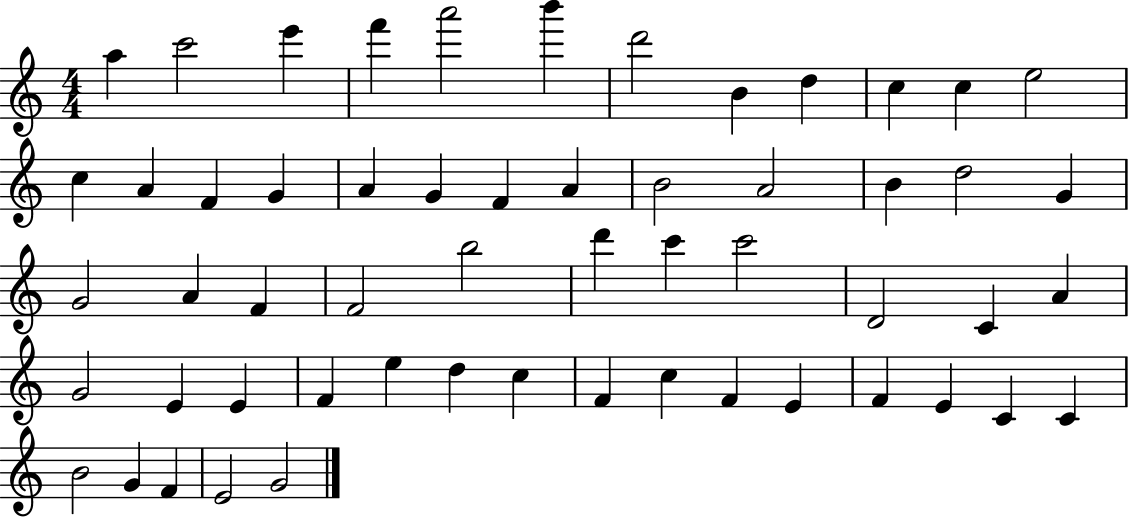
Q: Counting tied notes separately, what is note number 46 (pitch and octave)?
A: F4